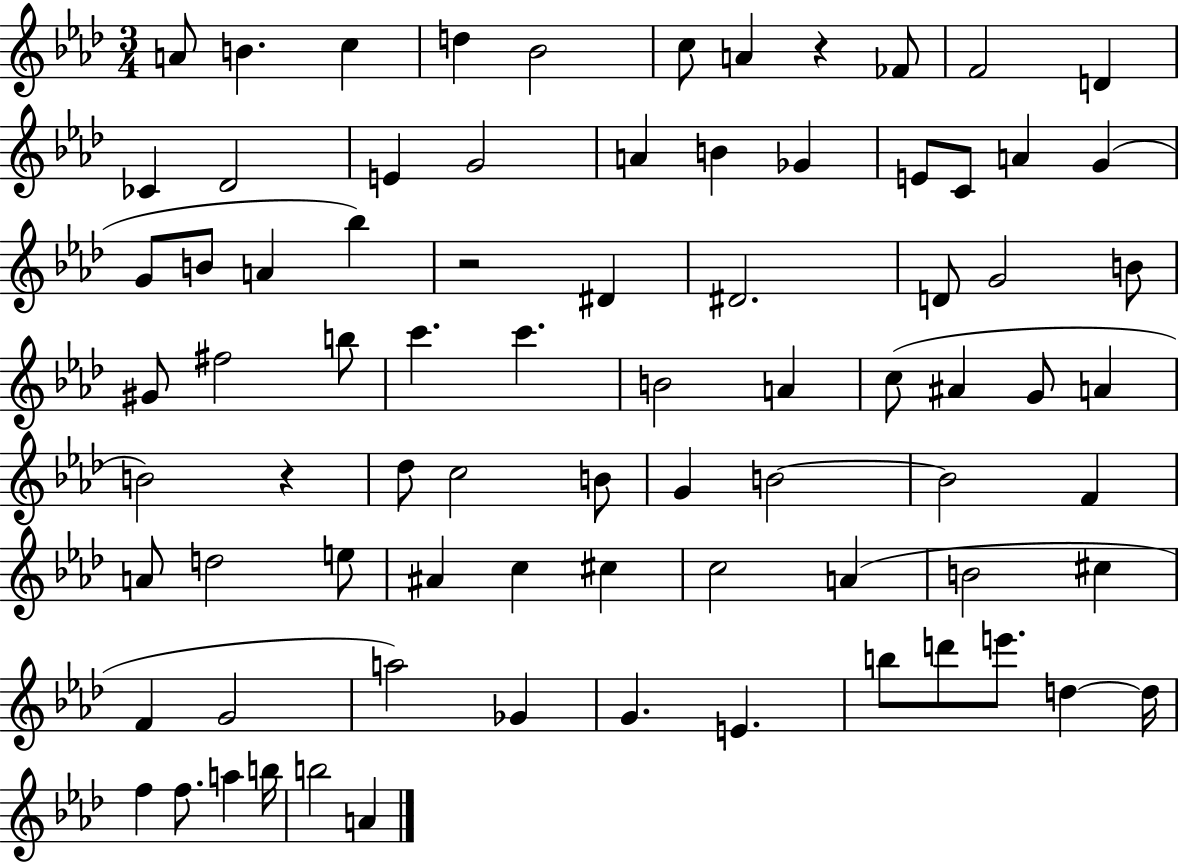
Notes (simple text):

A4/e B4/q. C5/q D5/q Bb4/h C5/e A4/q R/q Fb4/e F4/h D4/q Cb4/q Db4/h E4/q G4/h A4/q B4/q Gb4/q E4/e C4/e A4/q G4/q G4/e B4/e A4/q Bb5/q R/h D#4/q D#4/h. D4/e G4/h B4/e G#4/e F#5/h B5/e C6/q. C6/q. B4/h A4/q C5/e A#4/q G4/e A4/q B4/h R/q Db5/e C5/h B4/e G4/q B4/h B4/h F4/q A4/e D5/h E5/e A#4/q C5/q C#5/q C5/h A4/q B4/h C#5/q F4/q G4/h A5/h Gb4/q G4/q. E4/q. B5/e D6/e E6/e. D5/q D5/s F5/q F5/e. A5/q B5/s B5/h A4/q